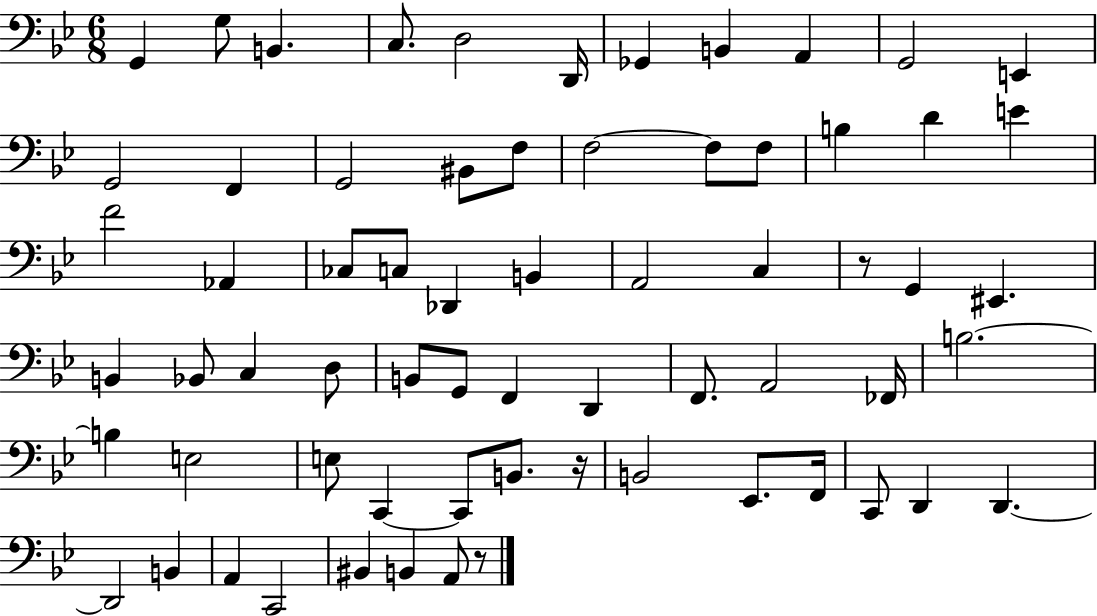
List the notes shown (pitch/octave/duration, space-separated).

G2/q G3/e B2/q. C3/e. D3/h D2/s Gb2/q B2/q A2/q G2/h E2/q G2/h F2/q G2/h B#2/e F3/e F3/h F3/e F3/e B3/q D4/q E4/q F4/h Ab2/q Cb3/e C3/e Db2/q B2/q A2/h C3/q R/e G2/q E#2/q. B2/q Bb2/e C3/q D3/e B2/e G2/e F2/q D2/q F2/e. A2/h Fb2/s B3/h. B3/q E3/h E3/e C2/q C2/e B2/e. R/s B2/h Eb2/e. F2/s C2/e D2/q D2/q. D2/h B2/q A2/q C2/h B#2/q B2/q A2/e R/e